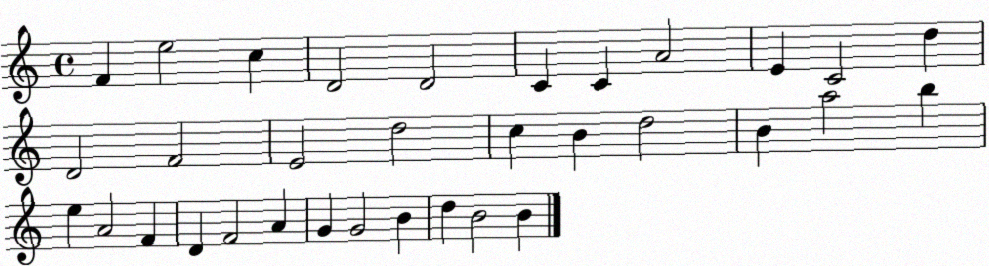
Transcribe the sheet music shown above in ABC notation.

X:1
T:
M:C
L:1/8
K:C
F2 e4 c2 | D4 D4 | C2 C2 A4 | E2 C4 d2 |
D4 F4 | E4 d4 | c2 B2 d4 | B2 a4 b2 |
e2 A4 F2 | D2 F4 A2 | G2 G4 B2 | d2 B4 B2 |]